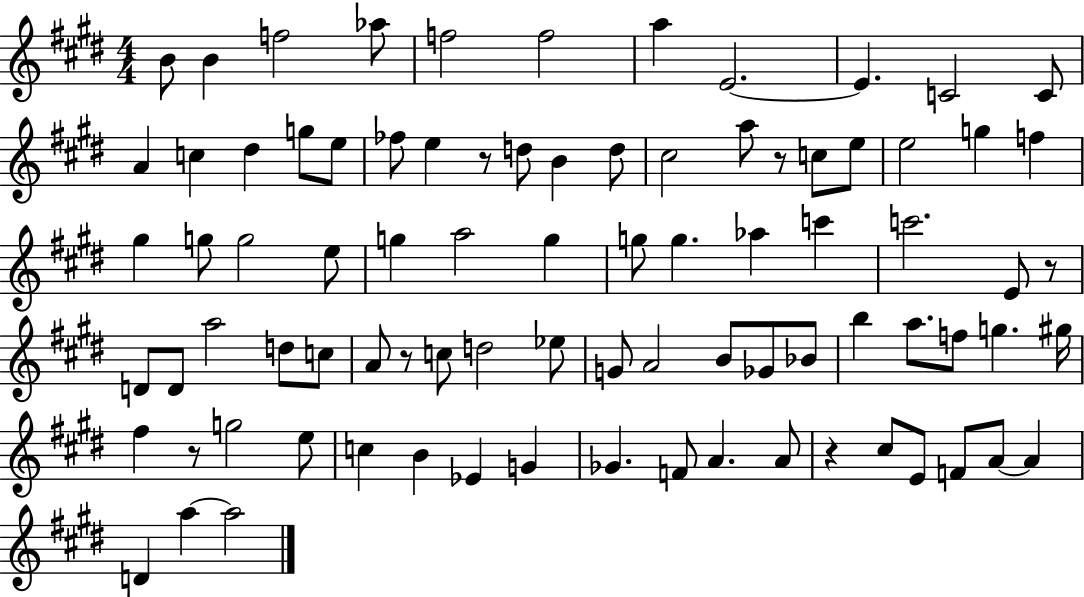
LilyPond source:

{
  \clef treble
  \numericTimeSignature
  \time 4/4
  \key e \major
  b'8 b'4 f''2 aes''8 | f''2 f''2 | a''4 e'2.~ | e'4. c'2 c'8 | \break a'4 c''4 dis''4 g''8 e''8 | fes''8 e''4 r8 d''8 b'4 d''8 | cis''2 a''8 r8 c''8 e''8 | e''2 g''4 f''4 | \break gis''4 g''8 g''2 e''8 | g''4 a''2 g''4 | g''8 g''4. aes''4 c'''4 | c'''2. e'8 r8 | \break d'8 d'8 a''2 d''8 c''8 | a'8 r8 c''8 d''2 ees''8 | g'8 a'2 b'8 ges'8 bes'8 | b''4 a''8. f''8 g''4. gis''16 | \break fis''4 r8 g''2 e''8 | c''4 b'4 ees'4 g'4 | ges'4. f'8 a'4. a'8 | r4 cis''8 e'8 f'8 a'8~ a'4 | \break d'4 a''4~ a''2 | \bar "|."
}